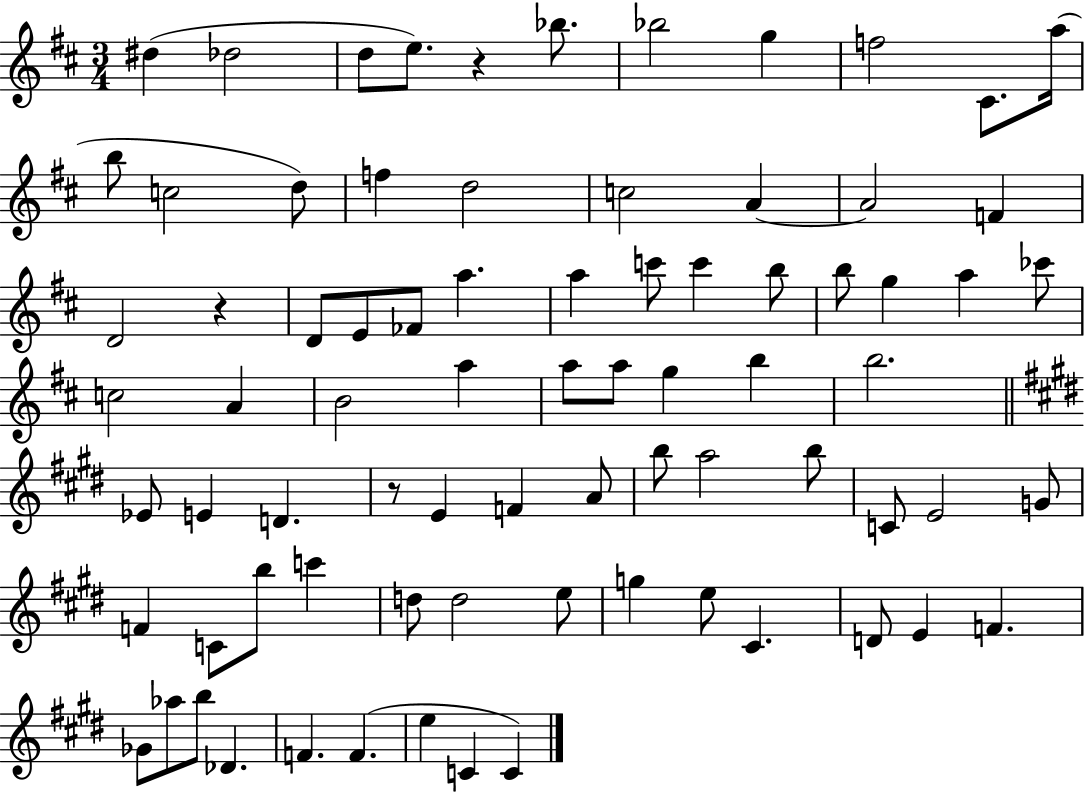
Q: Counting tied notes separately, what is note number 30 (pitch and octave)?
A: G5